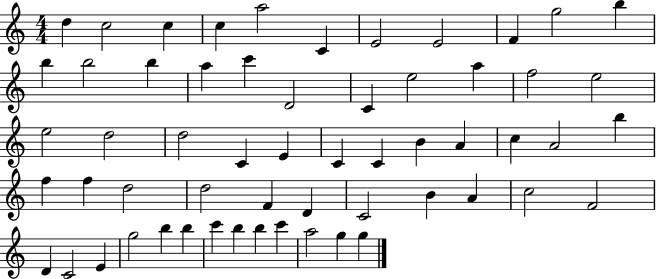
{
  \clef treble
  \numericTimeSignature
  \time 4/4
  \key c \major
  d''4 c''2 c''4 | c''4 a''2 c'4 | e'2 e'2 | f'4 g''2 b''4 | \break b''4 b''2 b''4 | a''4 c'''4 d'2 | c'4 e''2 a''4 | f''2 e''2 | \break e''2 d''2 | d''2 c'4 e'4 | c'4 c'4 b'4 a'4 | c''4 a'2 b''4 | \break f''4 f''4 d''2 | d''2 f'4 d'4 | c'2 b'4 a'4 | c''2 f'2 | \break d'4 c'2 e'4 | g''2 b''4 b''4 | c'''4 b''4 b''4 c'''4 | a''2 g''4 g''4 | \break \bar "|."
}